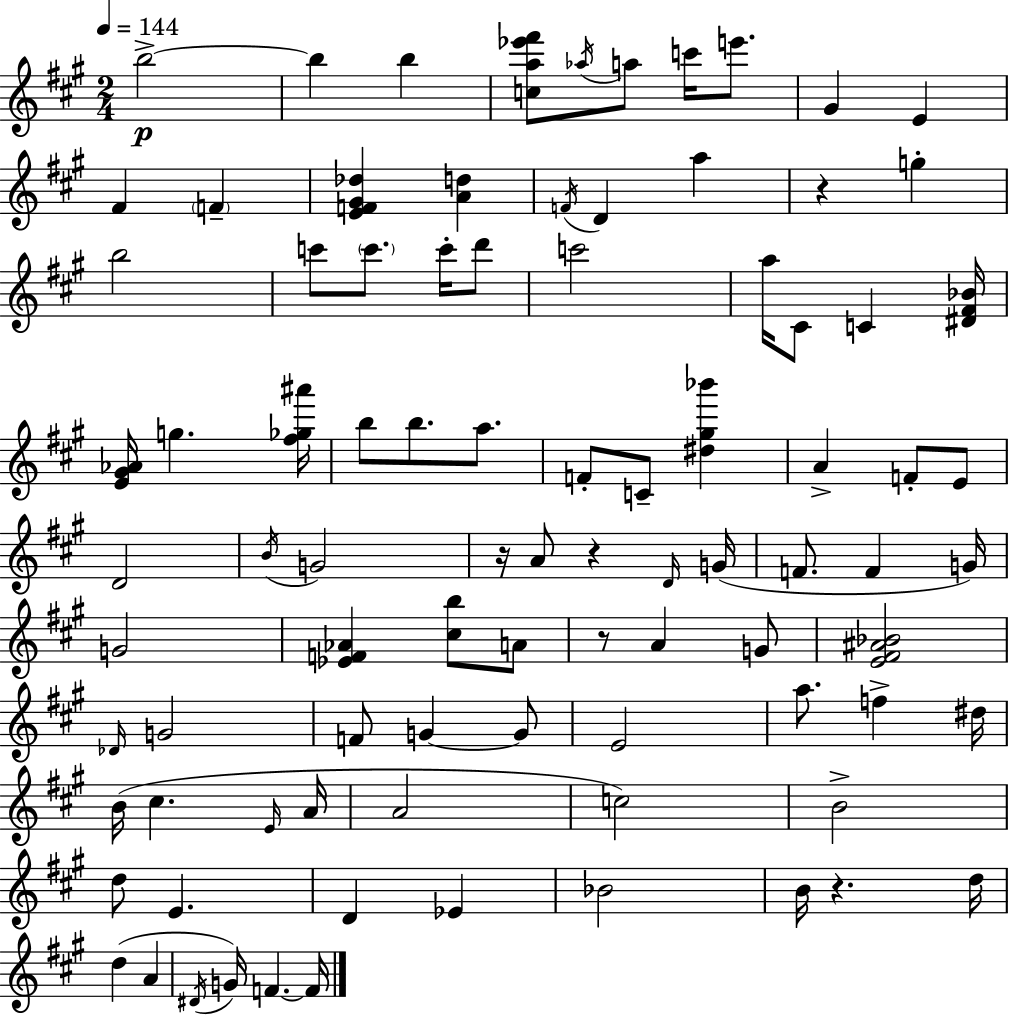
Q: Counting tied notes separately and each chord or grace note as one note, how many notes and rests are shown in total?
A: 90